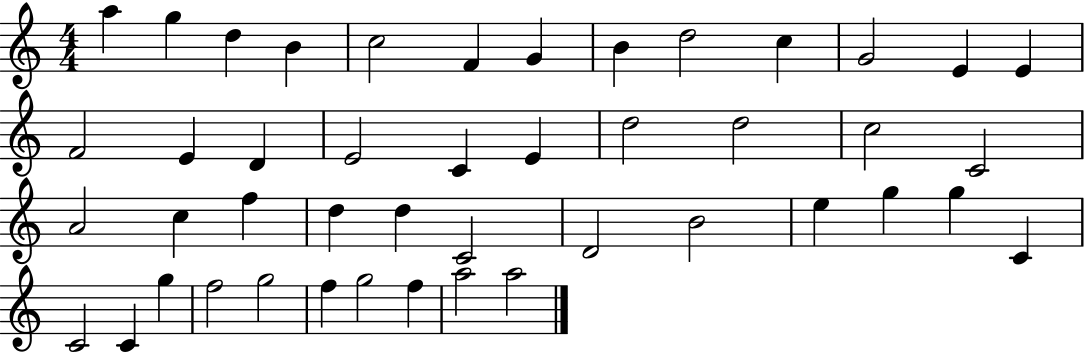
X:1
T:
M:4/4
L:1/8
K:C
a2 g2 d2 B2 | c4 F2 G2 | B2 d4 c2 | G4 E2 E2 |
F4 E2 D2 | E4 C2 E2 | d4 d4 | c4 C4 |
A4 c2 f2 | d2 d2 C4 | D4 B4 | e2 g2 g2 C2 |
C4 C2 g2 | f4 g4 | f2 g4 f2 | a4 a4 |]